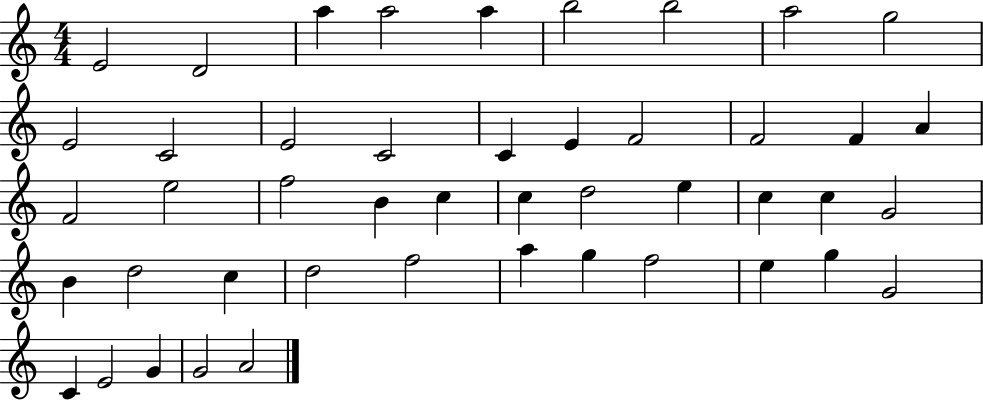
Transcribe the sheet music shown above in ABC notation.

X:1
T:
M:4/4
L:1/8
K:C
E4 D4 | a2 a4 a2 | b4 b4 | a4 g4 |
E4 C4 | E4 C4 | C2 E2 F4 | F4 F2 A2 |
F4 e4 | f4 B2 c2 | c2 d4 e2 | c2 c2 G4 |
B2 d4 c2 | d4 f4 | a2 g2 f4 | e2 g2 G4 |
C2 E4 G2 | G4 A4 |]